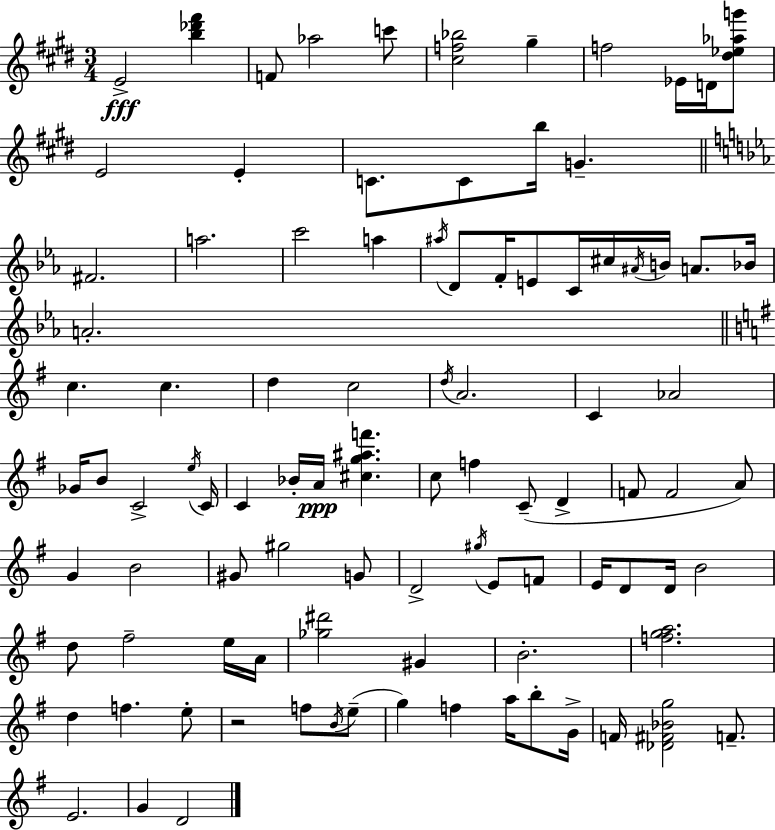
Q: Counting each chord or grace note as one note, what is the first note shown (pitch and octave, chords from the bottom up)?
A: E4